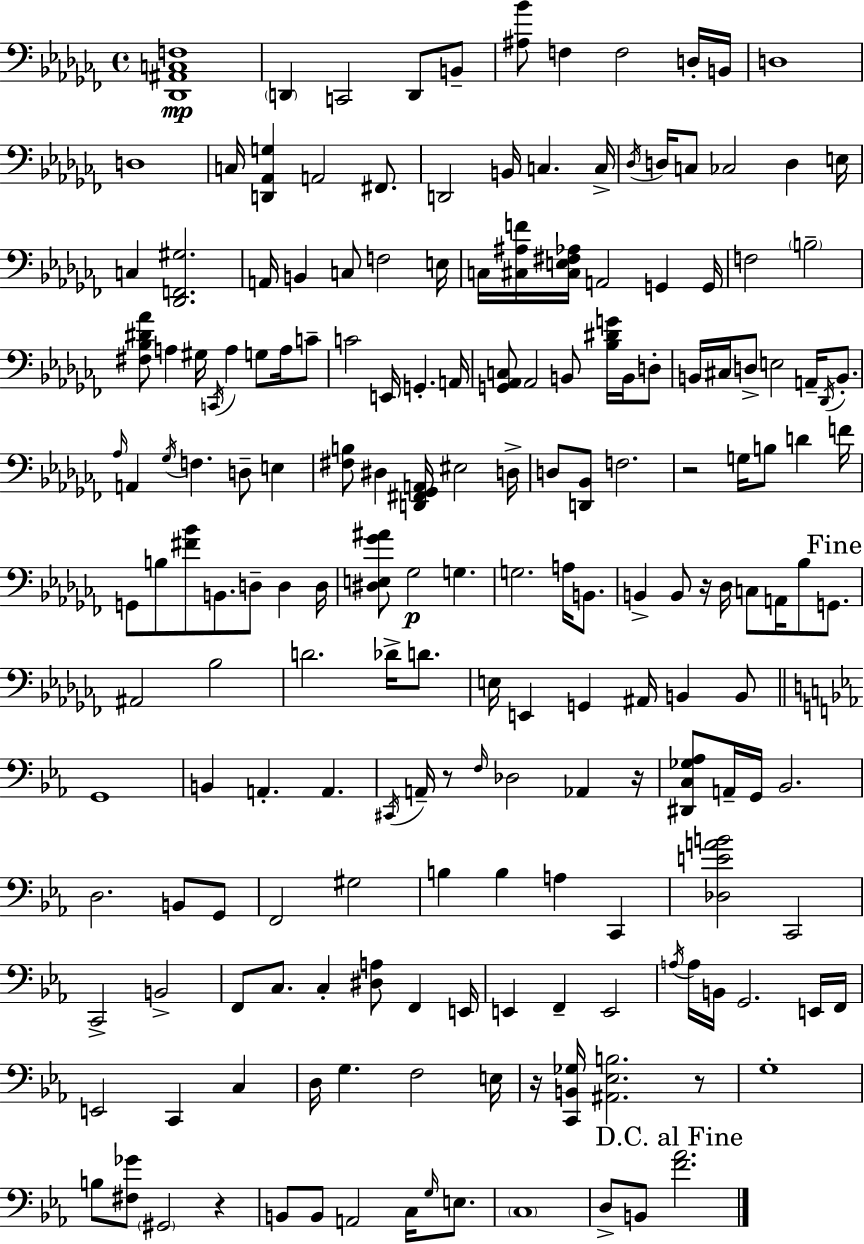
X:1
T:
M:C
L:1/8
K:Abm clef=bass
!mp![D,,^A,,=C,=F,]8 | =D,,2 =C,,4 =D,, !tenuto!=B,, | [^A,B] =F,2 =F,4 .=D,/2 =B,,/2 | =D,8 |
=D,8 | =C,/2 [=D,,A,,=G,]2 =A,,4 ^F,,3/2 | =D,,4 =B,,/2 =C,3 !accent!=C,/2 | {/D,/2} =D,/2 =C, _C,4 =D,2 =E,/2 |
=C,2 [D,,=F,,^G,]6 | =A,,/2 =B,,2 =C, =F,4 =E,/2 | =C,/2 [^C,^A,=F]/2 [^C,=E,^F,_A,]/2 =A,,4 =G,,2 =G,,/2 | =F,4 !tenuto!=B,4 |
[^F,B,^DA] =A,2 ^G,/2 {/=C,,/2} =A,2 =G, =A,/2 !tenuto!=C | =C4 =E,,/2 .=G,,3 =A,,/2 | [=G,,A,,=C,] A,,4 =B,, [_B,^D=G]/2 =B,,/2 .=D, | =B,,/2 ^C,/2 !accent!=D, =E,4 !tenuto!=A,,/2 {/_D,,/2} .=B,,3/2 |
{A,/2} =A,,2 {/G,/2} =F,3 !tenuto!=D, =E,2 | [^F,=B,] ^D,2 [=D,,^F,,G,,=A,,]/2 ^E,4 !accent!=D,/2 | =D, [=D,,B,,] =F,6 | z4 =G,/2 =B, =D2 =F/2 |
=G,, =B, [^F_B] =B,,3/2 !tenuto!=D, =D,2 =D,/2 | [^D,=E,G^A] !p!G,4 =G,3 | =G,6 =A,/2 =B,,3/2 | !accent!=B,,2 =B,, z/2 D,/2 =C, =A,,/2 _B, =G,,3/2 "^Fine"|
^A,,4 B,4 | =D6 !accent!_D/2 =D3/2 | =E,/2 =E,,2 =G,,2 ^A,,/2 =B,,2 =B,, ||
K:Cm clef=bass
G,,8 | =B,,2 .=A,,3 =A,,3 | {/^C,,/2} !tenuto!=A,,/2 z {F,/2} _D,4 _A,,2 z/2 | [^D,,C,_G,A,] !tenuto!=A,,/2 =G,,/2 B,,6 |
D,6 =B,, G,, | F,,4 ^G,4 | =B,2 =B,2 =A,2 C,,2 | [_D,=E=A=B]4 C,,4 |
!accent!C,,4 !accent!=B,,4 | F,, C,3/2 .C,2 [^D,=A,] F,,2 =E,,/2 | =E,,2 !tenuto!F,,2 =E,,4 | {/=A,/2} =A,/2 =B,,/2 G,,6 =E,,/2 F,,/2 |
=E,,4 C,,2 C,2 | D,/2 G,3 F,4 =E,/2 | z/2 [C,,=B,,_G,]/2 [^A,,E,=B,]6 z | .G,8 |
=B, [^F,_G] ^G,,4 z2 | =B,, =B,, =A,,4 C,/2 {G,/2} =E,3/2 | C,8 | !accent!D, =B,, [FA]6 "^D.C. al Fine"|]